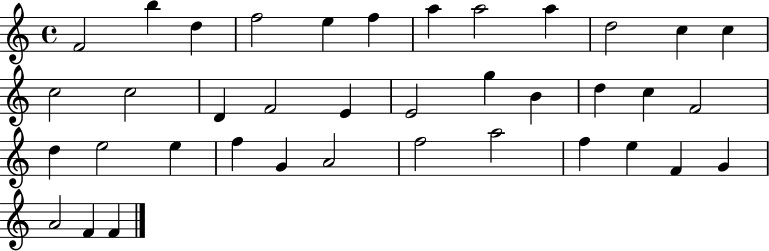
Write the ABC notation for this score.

X:1
T:
M:C
L:1/8
K:C
F4 b2 d2 | f4 e2 f2 | a2 a4 a2 | d4 c2 c2 |
c4 c4 | D2 F4 E2 | E4 g2 B2 | d2 c2 F4 |
d2 e4 e2 | f2 G2 A4 | f4 a4 | f2 e2 F2 G2 |
A4 F2 F2 |]